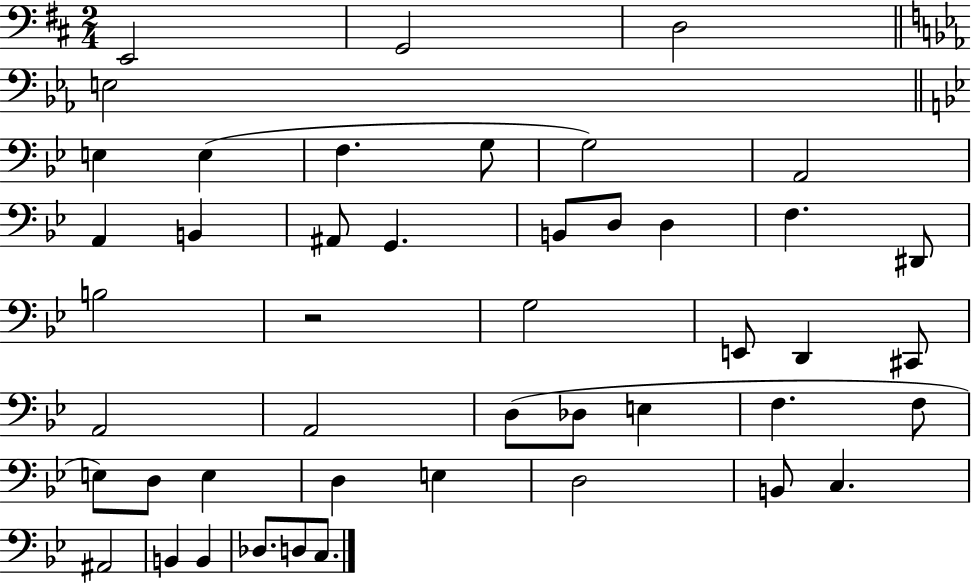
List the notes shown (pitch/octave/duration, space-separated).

E2/h G2/h D3/h E3/h E3/q E3/q F3/q. G3/e G3/h A2/h A2/q B2/q A#2/e G2/q. B2/e D3/e D3/q F3/q. D#2/e B3/h R/h G3/h E2/e D2/q C#2/e A2/h A2/h D3/e Db3/e E3/q F3/q. F3/e E3/e D3/e E3/q D3/q E3/q D3/h B2/e C3/q. A#2/h B2/q B2/q Db3/e. D3/e C3/e.